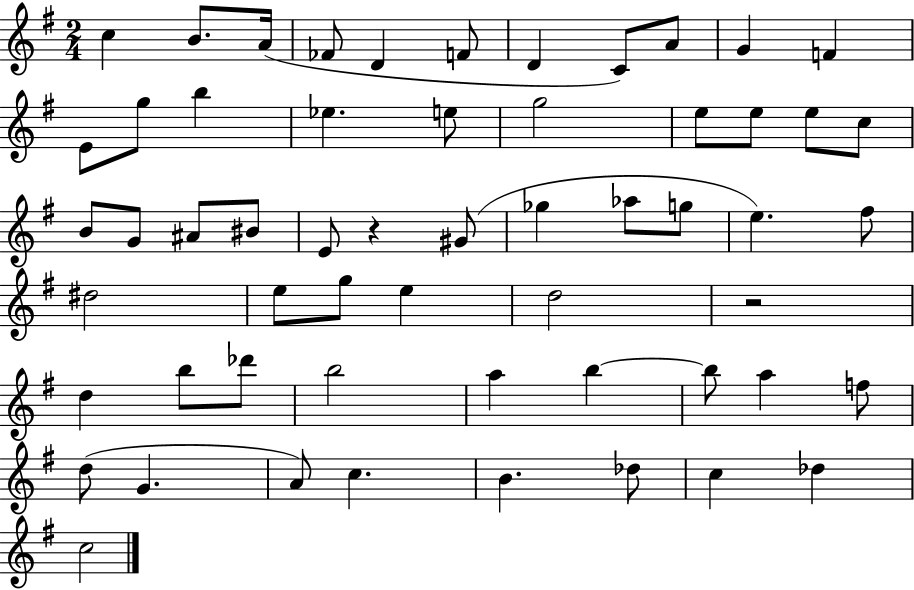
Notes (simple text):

C5/q B4/e. A4/s Fb4/e D4/q F4/e D4/q C4/e A4/e G4/q F4/q E4/e G5/e B5/q Eb5/q. E5/e G5/h E5/e E5/e E5/e C5/e B4/e G4/e A#4/e B#4/e E4/e R/q G#4/e Gb5/q Ab5/e G5/e E5/q. F#5/e D#5/h E5/e G5/e E5/q D5/h R/h D5/q B5/e Db6/e B5/h A5/q B5/q B5/e A5/q F5/e D5/e G4/q. A4/e C5/q. B4/q. Db5/e C5/q Db5/q C5/h